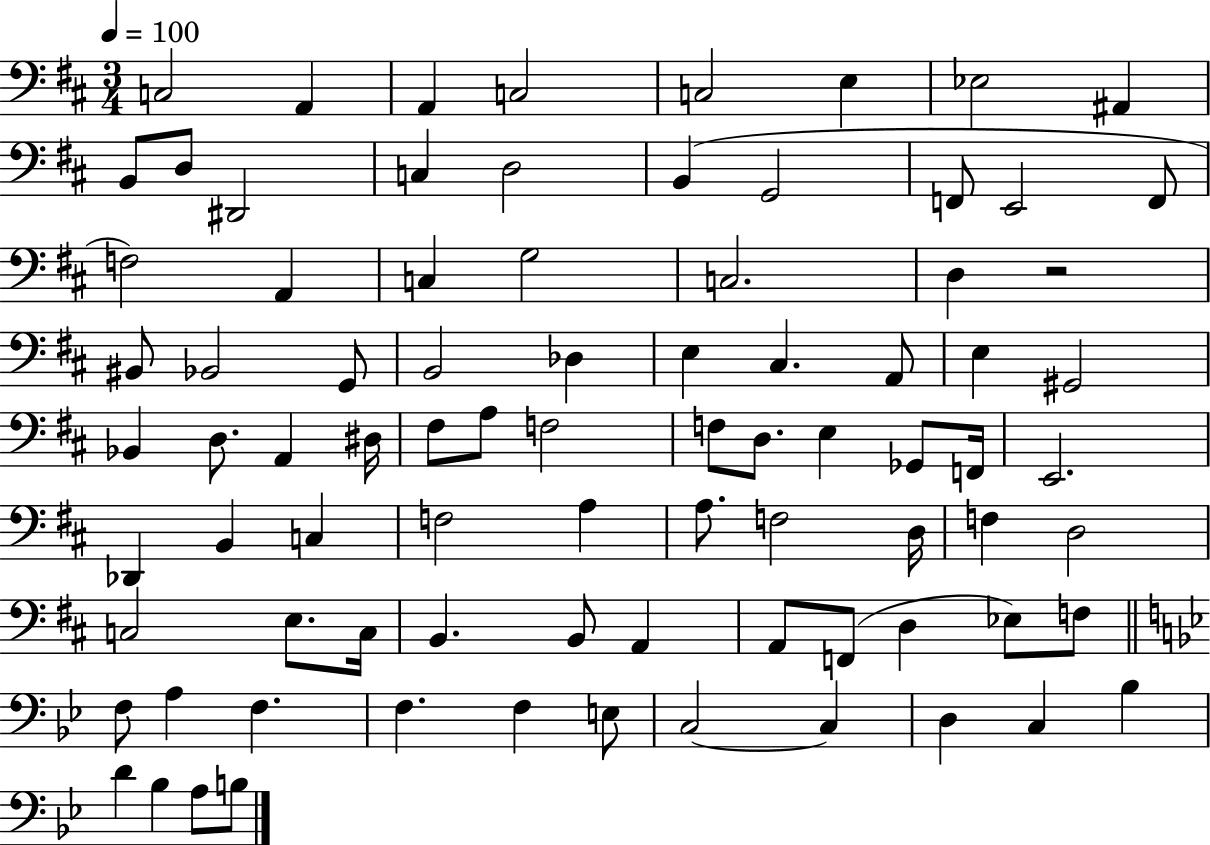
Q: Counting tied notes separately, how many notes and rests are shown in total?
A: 84